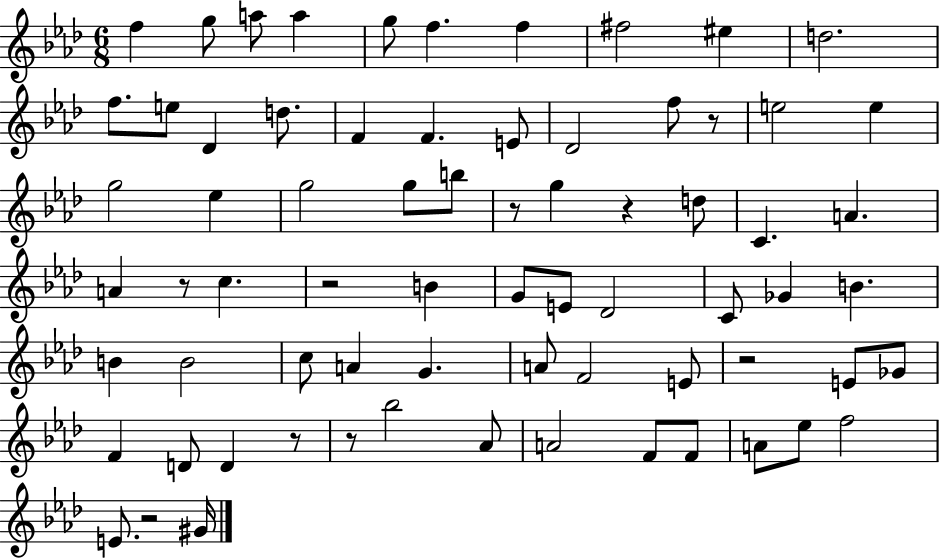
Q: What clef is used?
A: treble